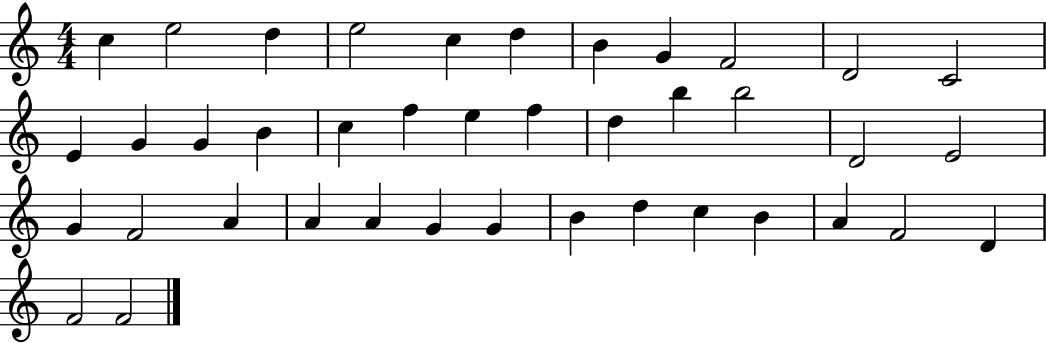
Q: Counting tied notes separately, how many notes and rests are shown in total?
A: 40